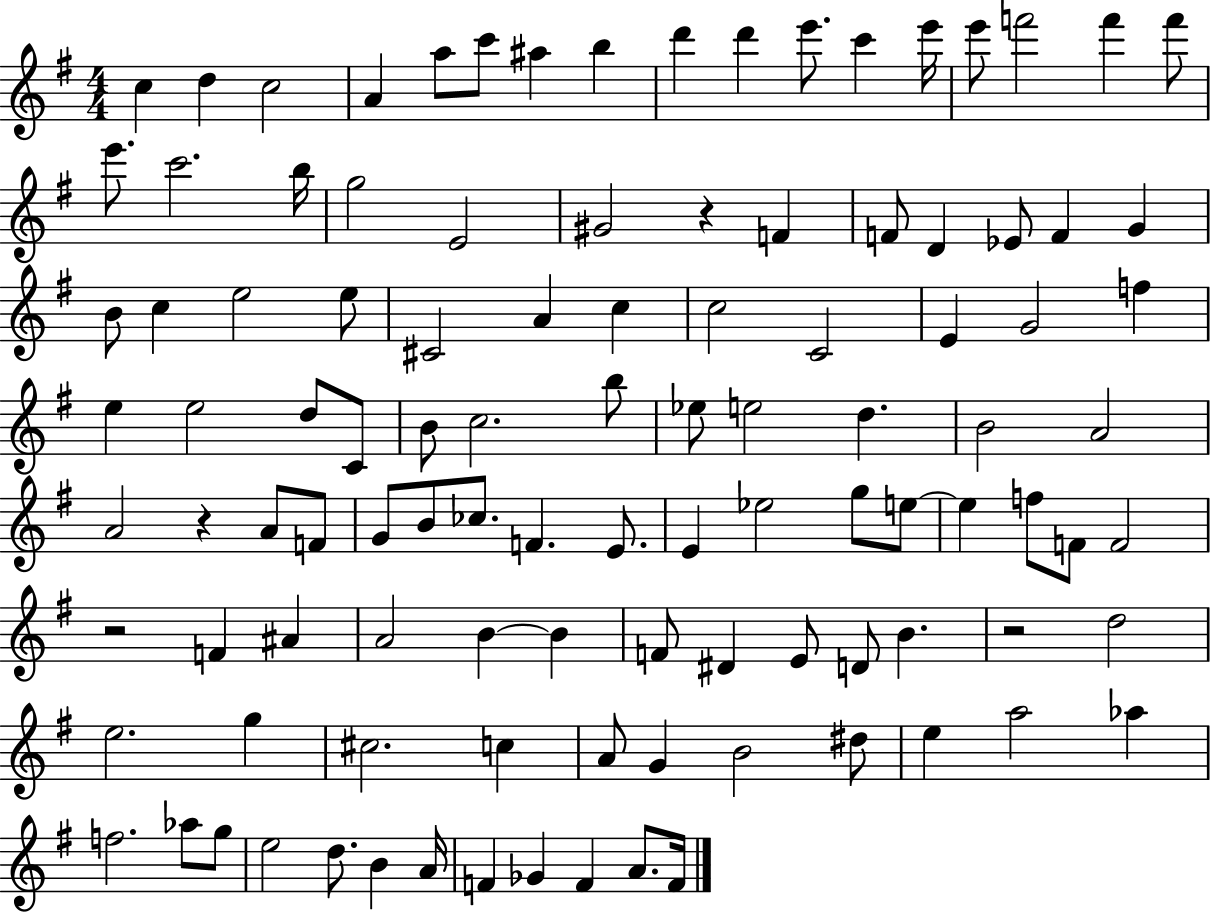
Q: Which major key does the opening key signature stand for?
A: G major